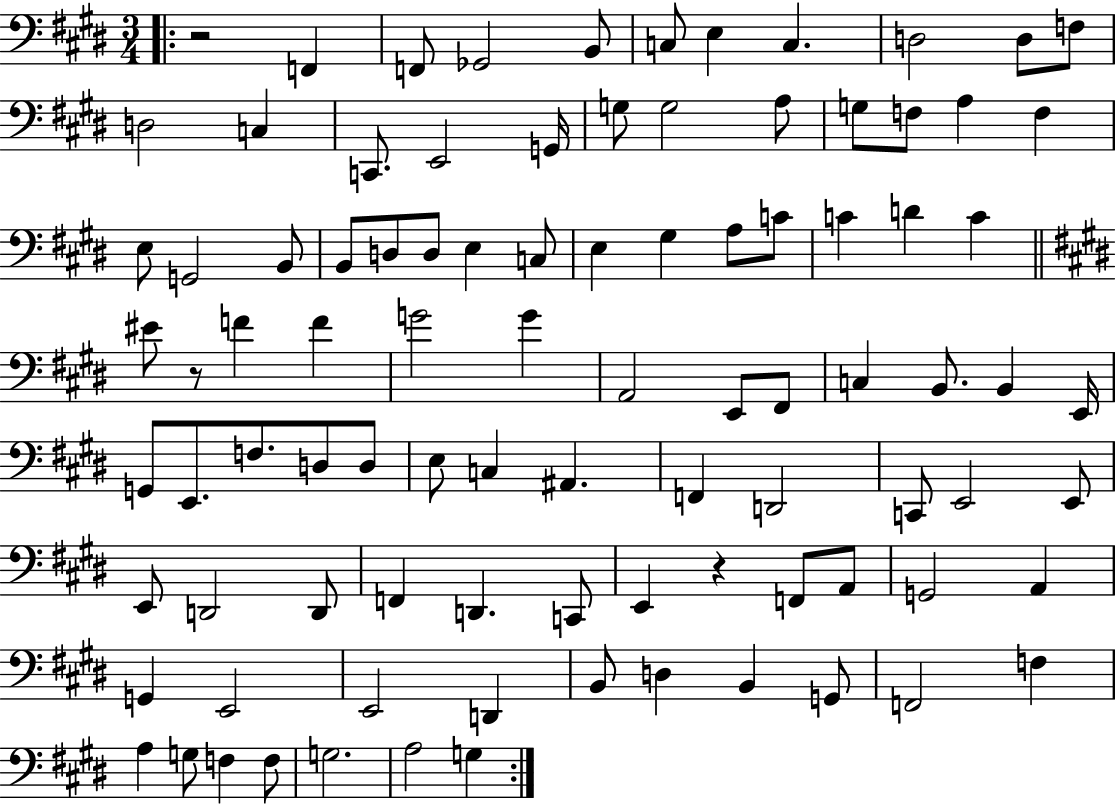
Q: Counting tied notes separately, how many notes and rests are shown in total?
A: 93